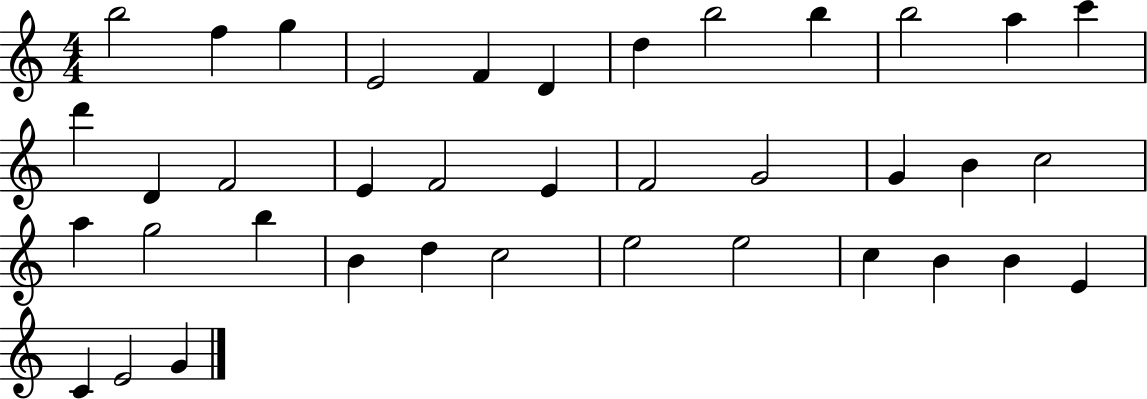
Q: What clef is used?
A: treble